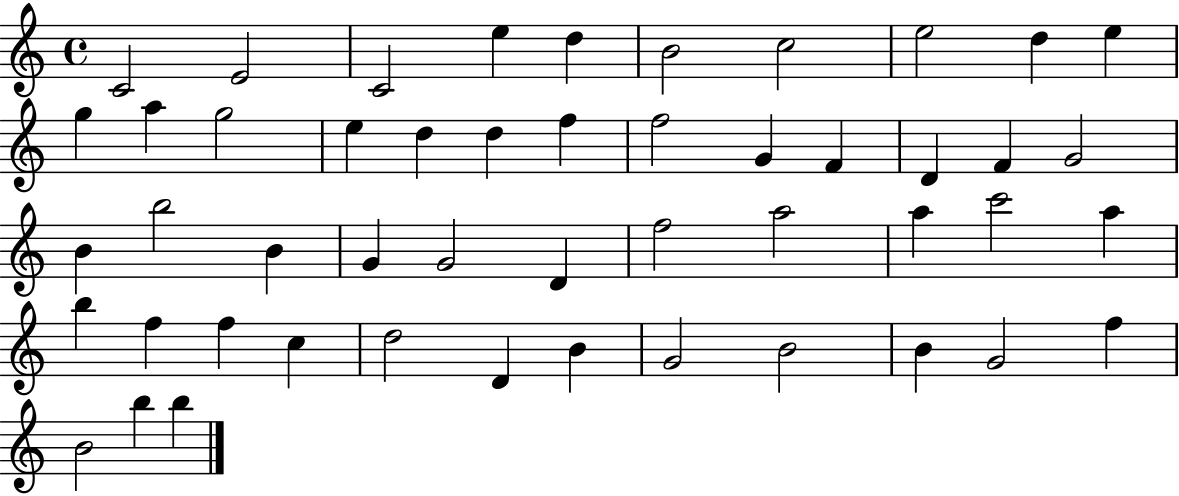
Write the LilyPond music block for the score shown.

{
  \clef treble
  \time 4/4
  \defaultTimeSignature
  \key c \major
  c'2 e'2 | c'2 e''4 d''4 | b'2 c''2 | e''2 d''4 e''4 | \break g''4 a''4 g''2 | e''4 d''4 d''4 f''4 | f''2 g'4 f'4 | d'4 f'4 g'2 | \break b'4 b''2 b'4 | g'4 g'2 d'4 | f''2 a''2 | a''4 c'''2 a''4 | \break b''4 f''4 f''4 c''4 | d''2 d'4 b'4 | g'2 b'2 | b'4 g'2 f''4 | \break b'2 b''4 b''4 | \bar "|."
}